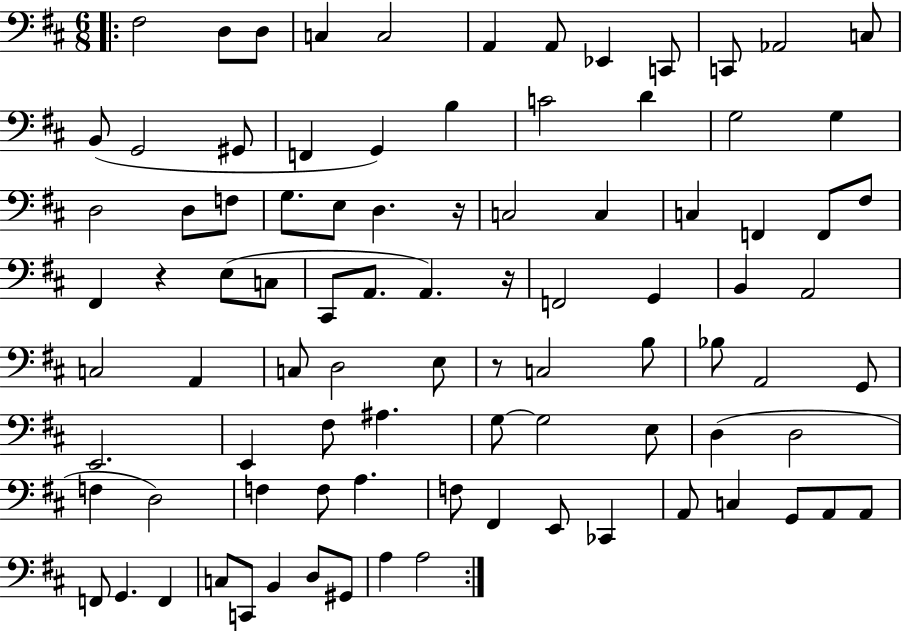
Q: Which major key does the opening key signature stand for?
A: D major